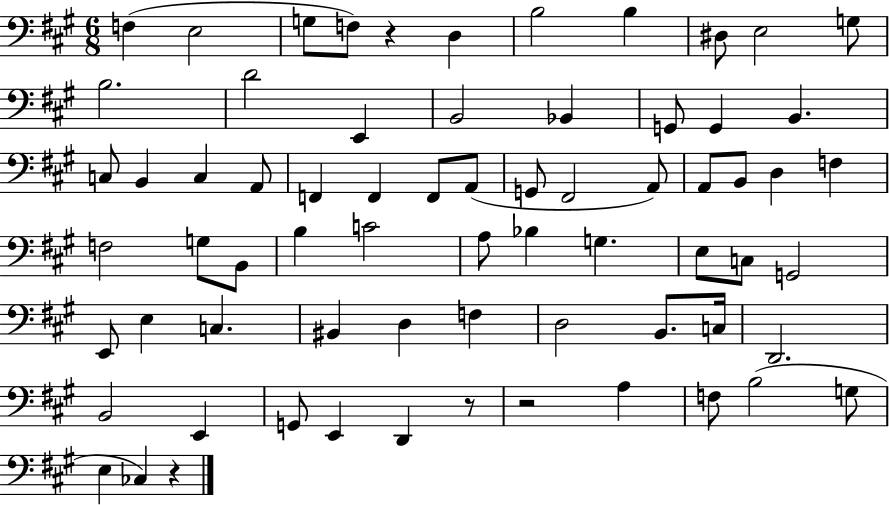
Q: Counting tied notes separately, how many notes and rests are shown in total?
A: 69